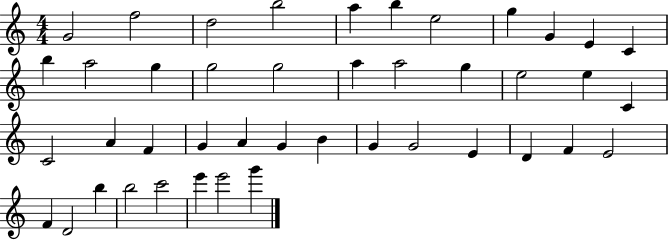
X:1
T:
M:4/4
L:1/8
K:C
G4 f4 | d4 b4 | a2 b2 e4 | g2 G2 E2 C2 |
b2 a4 g2 | g4 g4 | a2 a4 g2 | e4 e2 C2 |
C4 A2 F2 | G2 A2 G2 B2 | G2 G4 E2 | D2 F2 E4 |
F2 D4 b2 | b4 c'4 | e'2 e'4 g'2 |]